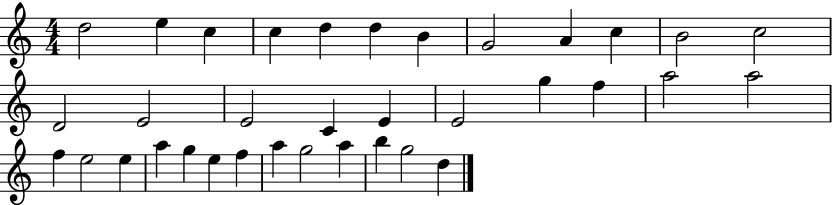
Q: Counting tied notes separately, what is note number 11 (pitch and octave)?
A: B4